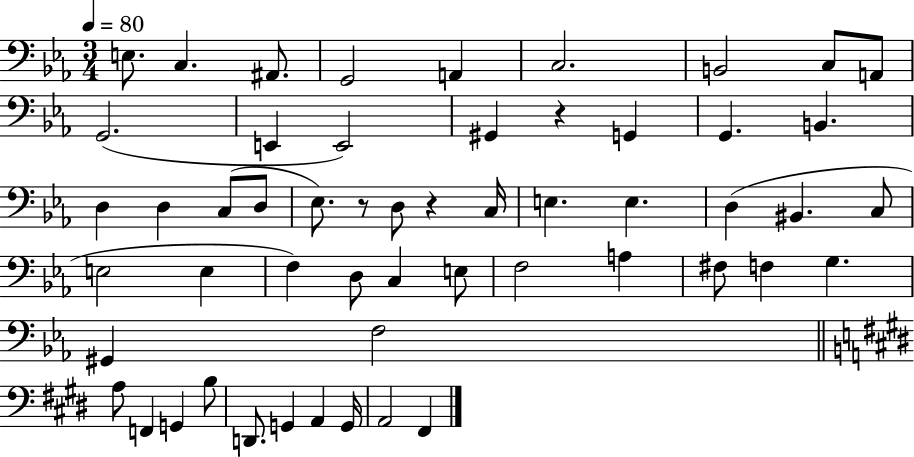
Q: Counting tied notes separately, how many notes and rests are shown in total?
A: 54